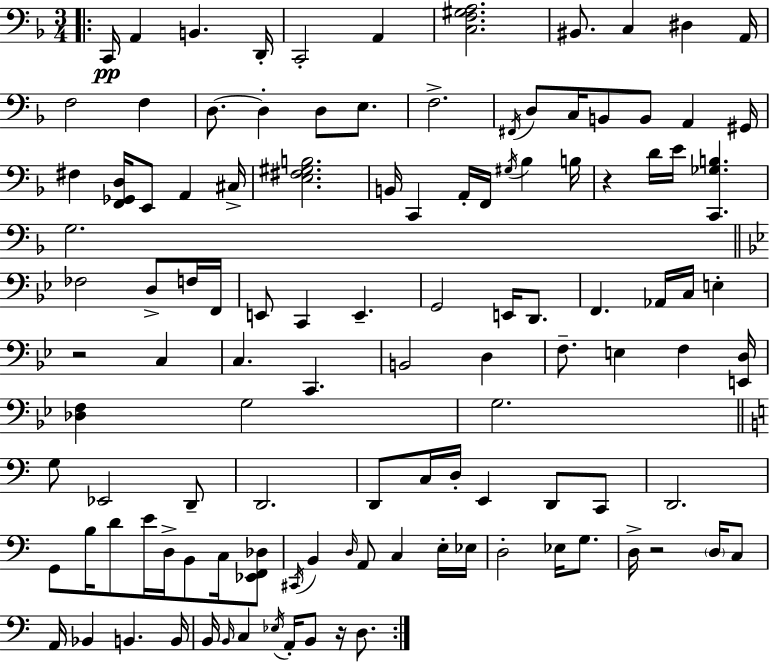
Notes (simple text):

C2/s A2/q B2/q. D2/s C2/h A2/q [C3,F3,G#3,A3]/h. B#2/e. C3/q D#3/q A2/s F3/h F3/q D3/e. D3/q D3/e E3/e. F3/h. {F#2/s} D3/e C3/s B2/e B2/e A2/q G#2/s F#3/q [F2,Gb2,D3]/s E2/e A2/q C#3/s [E3,F#3,G#3,B3]/h. B2/s C2/q A2/s F2/s {G#3/s} Bb3/q B3/s R/q D4/s E4/s [C2,Gb3,B3]/q. G3/h. Fb3/h D3/e F3/s F2/s E2/e C2/q E2/q. G2/h E2/s D2/e. F2/q. Ab2/s C3/s E3/q R/h C3/q C3/q. C2/q. B2/h D3/q F3/e. E3/q F3/q [E2,D3]/s [Db3,F3]/q G3/h G3/h. G3/e Eb2/h D2/e D2/h. D2/e C3/s D3/s E2/q D2/e C2/e D2/h. G2/e B3/s D4/e E4/s D3/s B2/e C3/s [Eb2,F2,Db3]/e {C#2/s} B2/q {D3/s} A2/e C3/q E3/s Eb3/s D3/h Eb3/s G3/e. D3/s R/h D3/s C3/e A2/s Bb2/q B2/q. B2/s B2/s {B2/s} C3/q {Eb3/s} A2/s B2/e R/s D3/e.